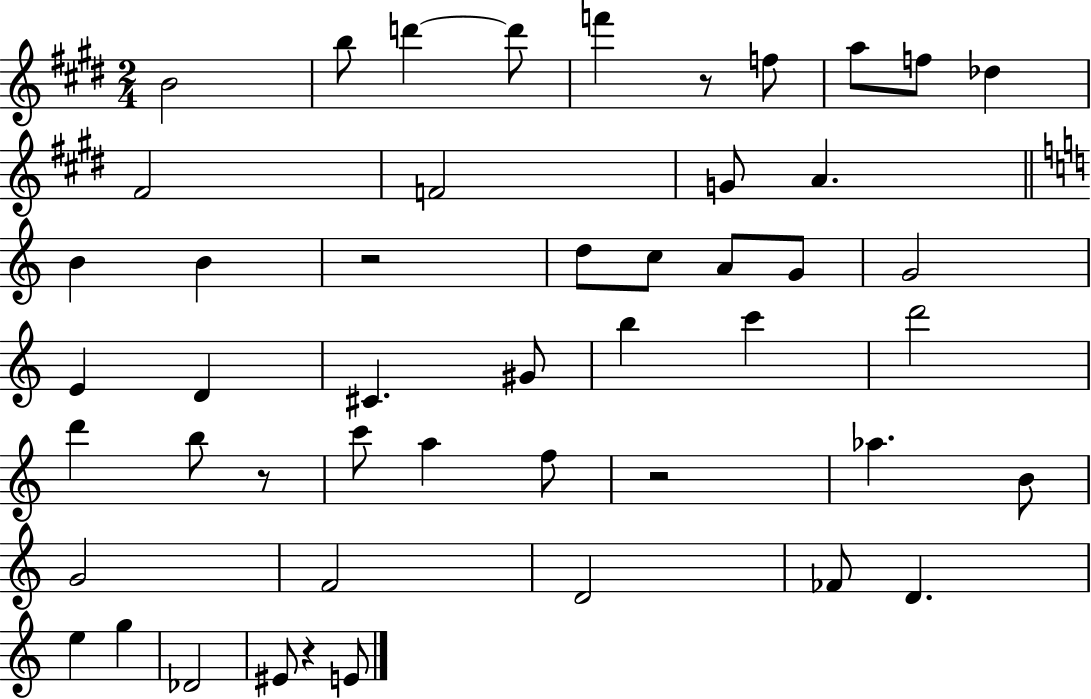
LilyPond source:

{
  \clef treble
  \numericTimeSignature
  \time 2/4
  \key e \major
  b'2 | b''8 d'''4~ d'''8 | f'''4 r8 f''8 | a''8 f''8 des''4 | \break fis'2 | f'2 | g'8 a'4. | \bar "||" \break \key c \major b'4 b'4 | r2 | d''8 c''8 a'8 g'8 | g'2 | \break e'4 d'4 | cis'4. gis'8 | b''4 c'''4 | d'''2 | \break d'''4 b''8 r8 | c'''8 a''4 f''8 | r2 | aes''4. b'8 | \break g'2 | f'2 | d'2 | fes'8 d'4. | \break e''4 g''4 | des'2 | eis'8 r4 e'8 | \bar "|."
}